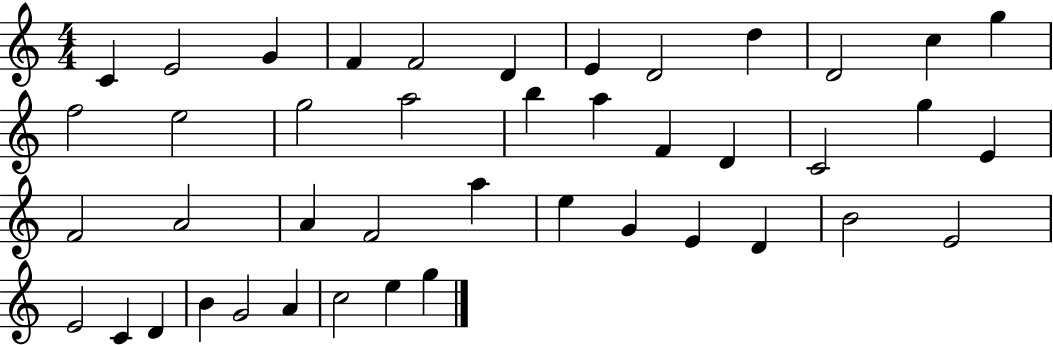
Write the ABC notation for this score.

X:1
T:
M:4/4
L:1/8
K:C
C2 E4 G2 | F2 F4 D2 | E2 D4 d2 | D4 c2 g2 |
f4 e4 | g4 a4 | b2 a2 F2 D2 | C4 g2 E2 |
F4 A4 | A2 F4 a2 | e2 G2 E2 D2 | B4 E4 |
E4 C2 D2 | B2 G4 A2 | c4 e2 g2 |]